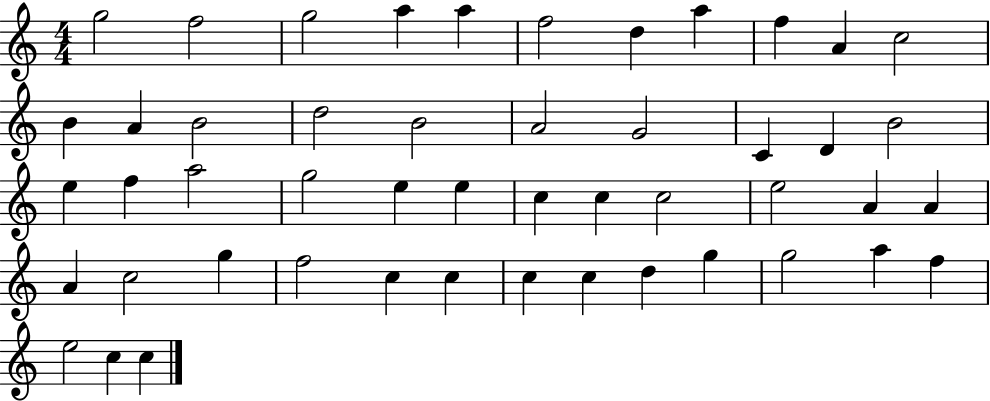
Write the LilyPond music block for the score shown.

{
  \clef treble
  \numericTimeSignature
  \time 4/4
  \key c \major
  g''2 f''2 | g''2 a''4 a''4 | f''2 d''4 a''4 | f''4 a'4 c''2 | \break b'4 a'4 b'2 | d''2 b'2 | a'2 g'2 | c'4 d'4 b'2 | \break e''4 f''4 a''2 | g''2 e''4 e''4 | c''4 c''4 c''2 | e''2 a'4 a'4 | \break a'4 c''2 g''4 | f''2 c''4 c''4 | c''4 c''4 d''4 g''4 | g''2 a''4 f''4 | \break e''2 c''4 c''4 | \bar "|."
}